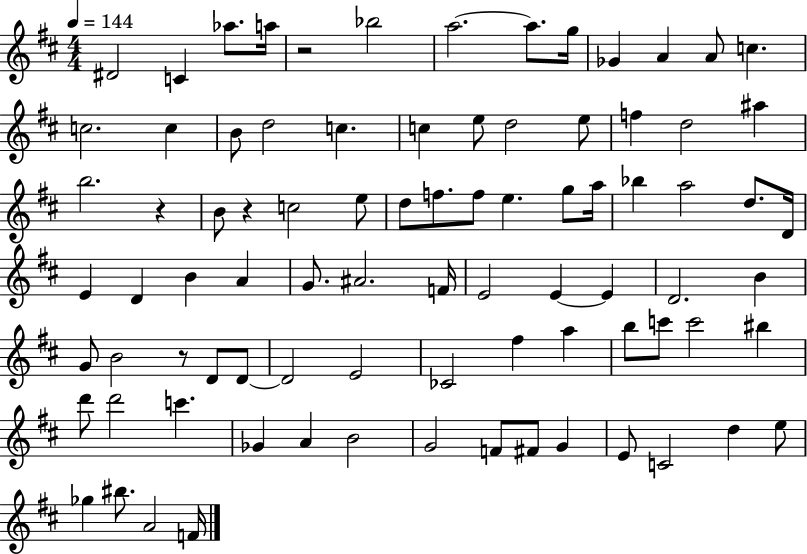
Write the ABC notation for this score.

X:1
T:
M:4/4
L:1/8
Q:1/4=144
K:D
^D4 =C2 _a3/2 =a/2 | z4 _b4 | a6- a3/2 g/2 | _G2 A2 A =c3 |
=c6 =c2 | B d4 =c3 | =c2 e d4 e | =f2 d4 ^a2 |
b6 z2 | B z2 =c4 e | d =f3/2 =f e3 g a/2 | _b2 a4 d3/2 D/2 |
E2 D2 B2 A2 | G3/2 ^A6 =F/2 | E4 E2- E2 | D6 B2 |
G B4 z D D- | D4 E4 | _C4 f2 a2 | b =c' =c'4 ^b2 |
d' d'4 =c'3 | _G2 A2 B4 | G4 =F ^F G2 | E =C4 d2 e |
_g2 ^b3/2 A4 =F/2 |]